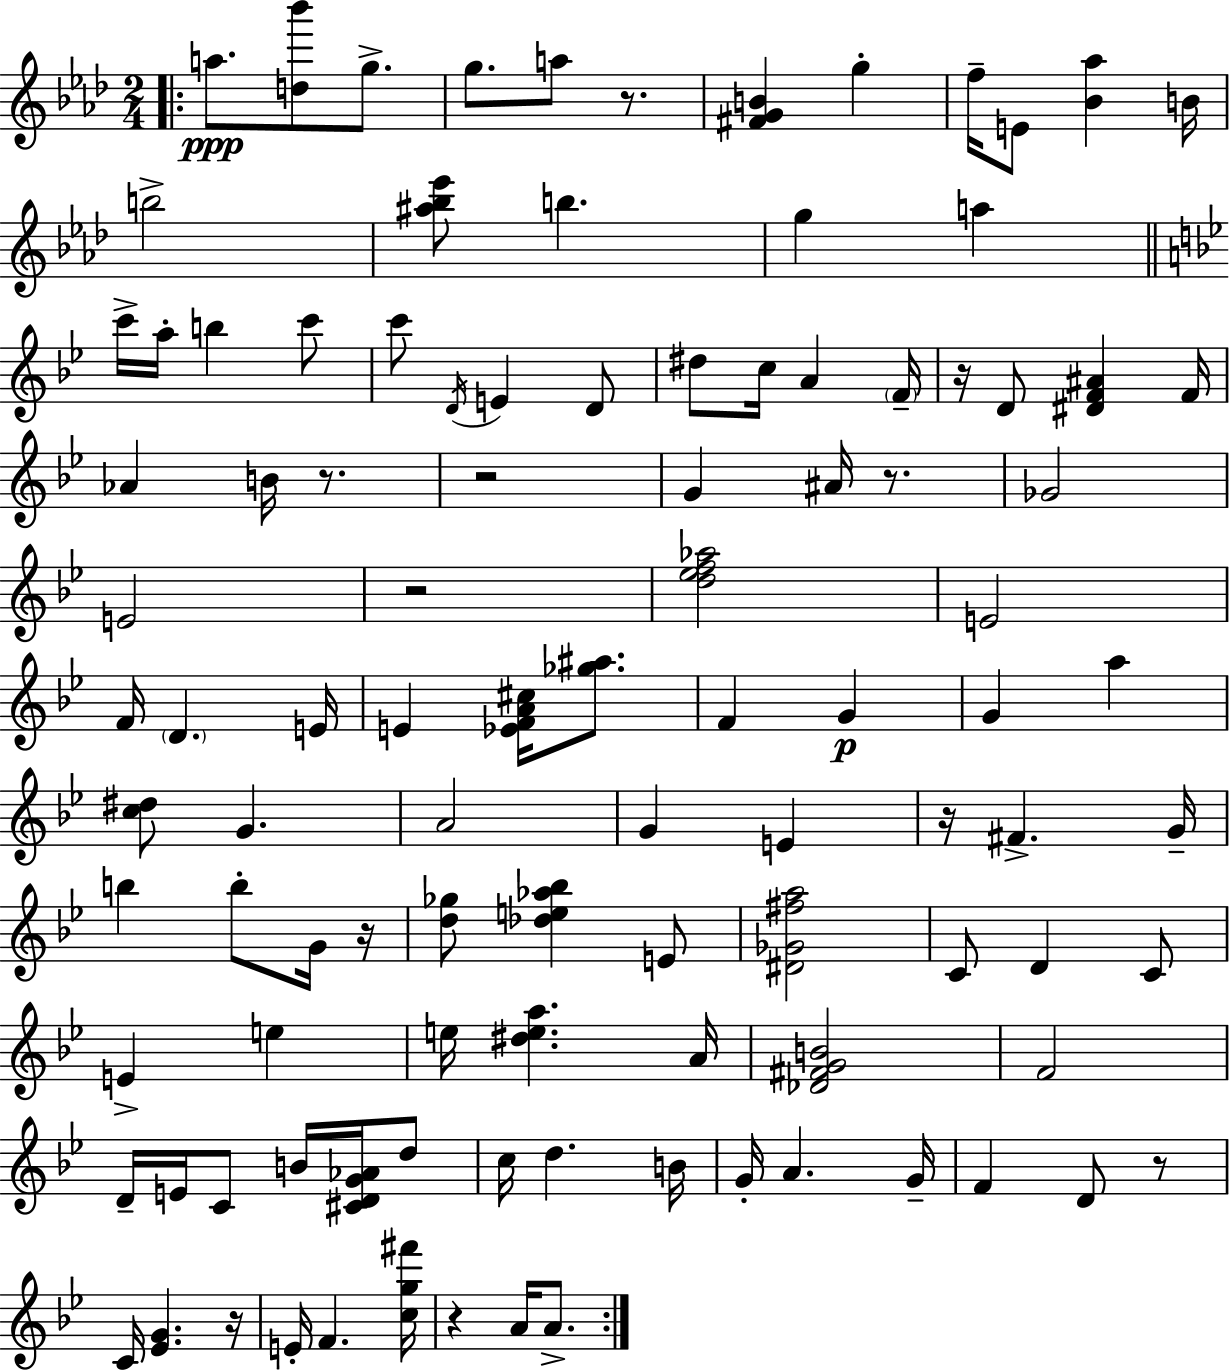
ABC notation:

X:1
T:
M:2/4
L:1/8
K:Ab
|: !ppp!=a3/2 [=db'] !accent!g3/2 | g3/2 =a z3/2 | [^FG=B]2 .g2 | !tenuto!f/2 =E [Ba]2 =B/2 |
!accent!=b4 | [^abe'] =b3 | g2 =a2 ||
K:Gm
!accent!c'/2 .a/2 =b2 c' | c' {/D/2} =E2 D | ^d c/2 A2 !tenuto!F/2 | z/2 D [^DF^A]2 F/2 |
_A2 =B/2 z3/2 | z4 | G2 ^A/2 z3/2 | _G4 |
=E4 | z4 | [def_a]4 | =E4 |
F/2 D3 =E/2 | =E2 [_EFA^c]/2 [_g^a]3/2 | F2 !p!G2 | G2 a2 |
[c^d] G3 | A4 | G2 =E2 | z/2 !accent!^F3 !tenuto!G/2 |
=b2 .=b G/2 z/2 | [d_g] [_d=e_ab]2 =E | [^D_G^fa]4 | C D2 C |
!accent!=E2 =e2 | =e/2 [^d=ea]3 A/2 | [_D^FG=B]4 | F4 |
!tenuto!D/2 =E/2 C =B/2 [^CDG_A]/2 d | c/2 d3 =B/2 | .G/2 A3 !tenuto!G/2 | F2 D z |
C/2 [EG]3 z/2 | .=E/2 F3 [cg^f']/2 | z2 A/2 !accent!A3/2 :|